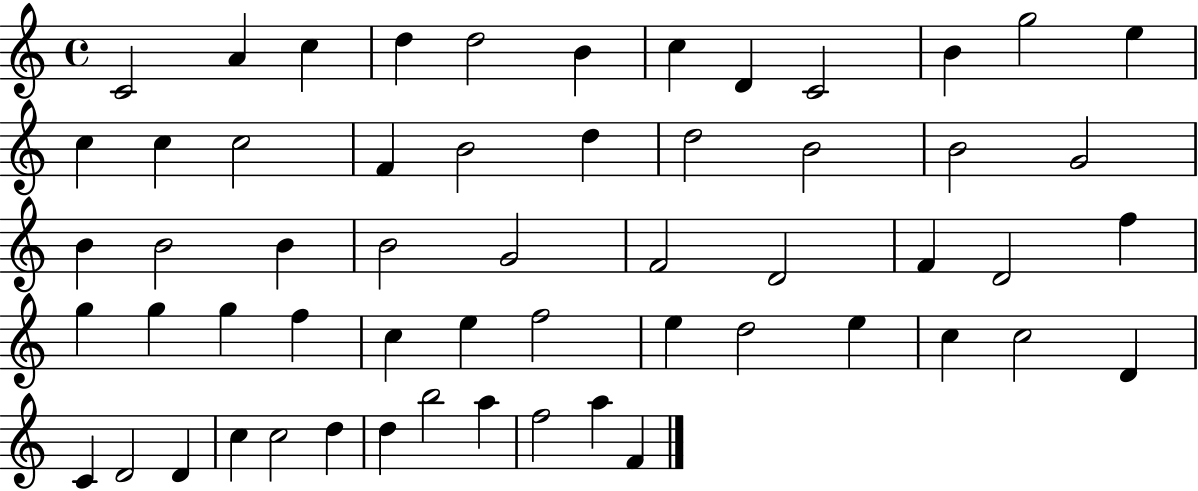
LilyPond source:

{
  \clef treble
  \time 4/4
  \defaultTimeSignature
  \key c \major
  c'2 a'4 c''4 | d''4 d''2 b'4 | c''4 d'4 c'2 | b'4 g''2 e''4 | \break c''4 c''4 c''2 | f'4 b'2 d''4 | d''2 b'2 | b'2 g'2 | \break b'4 b'2 b'4 | b'2 g'2 | f'2 d'2 | f'4 d'2 f''4 | \break g''4 g''4 g''4 f''4 | c''4 e''4 f''2 | e''4 d''2 e''4 | c''4 c''2 d'4 | \break c'4 d'2 d'4 | c''4 c''2 d''4 | d''4 b''2 a''4 | f''2 a''4 f'4 | \break \bar "|."
}